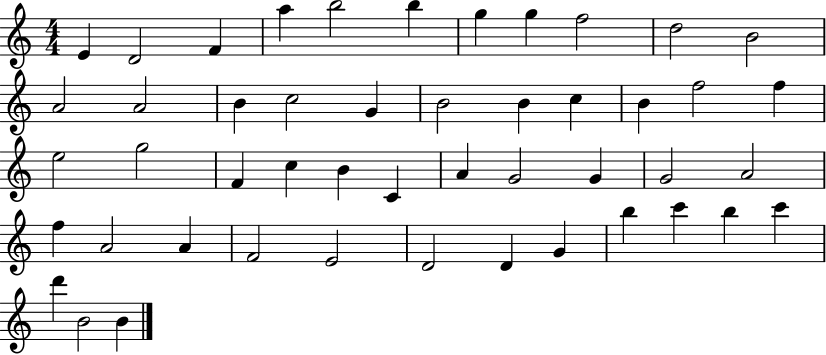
E4/q D4/h F4/q A5/q B5/h B5/q G5/q G5/q F5/h D5/h B4/h A4/h A4/h B4/q C5/h G4/q B4/h B4/q C5/q B4/q F5/h F5/q E5/h G5/h F4/q C5/q B4/q C4/q A4/q G4/h G4/q G4/h A4/h F5/q A4/h A4/q F4/h E4/h D4/h D4/q G4/q B5/q C6/q B5/q C6/q D6/q B4/h B4/q